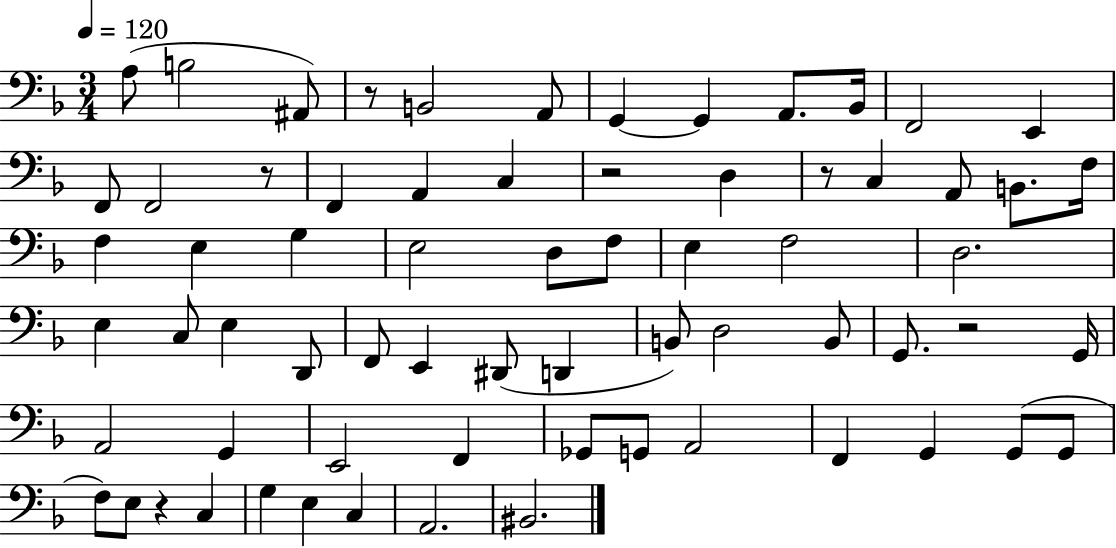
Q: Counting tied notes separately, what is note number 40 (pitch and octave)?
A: D3